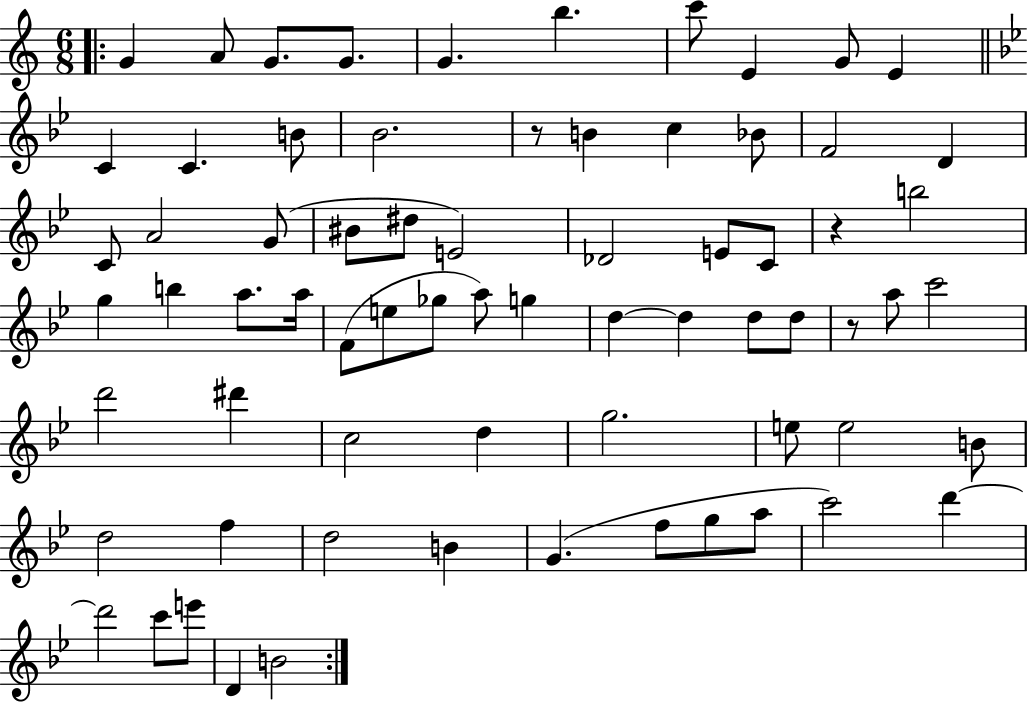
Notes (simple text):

G4/q A4/e G4/e. G4/e. G4/q. B5/q. C6/e E4/q G4/e E4/q C4/q C4/q. B4/e Bb4/h. R/e B4/q C5/q Bb4/e F4/h D4/q C4/e A4/h G4/e B#4/e D#5/e E4/h Db4/h E4/e C4/e R/q B5/h G5/q B5/q A5/e. A5/s F4/e E5/e Gb5/e A5/e G5/q D5/q D5/q D5/e D5/e R/e A5/e C6/h D6/h D#6/q C5/h D5/q G5/h. E5/e E5/h B4/e D5/h F5/q D5/h B4/q G4/q. F5/e G5/e A5/e C6/h D6/q D6/h C6/e E6/e D4/q B4/h